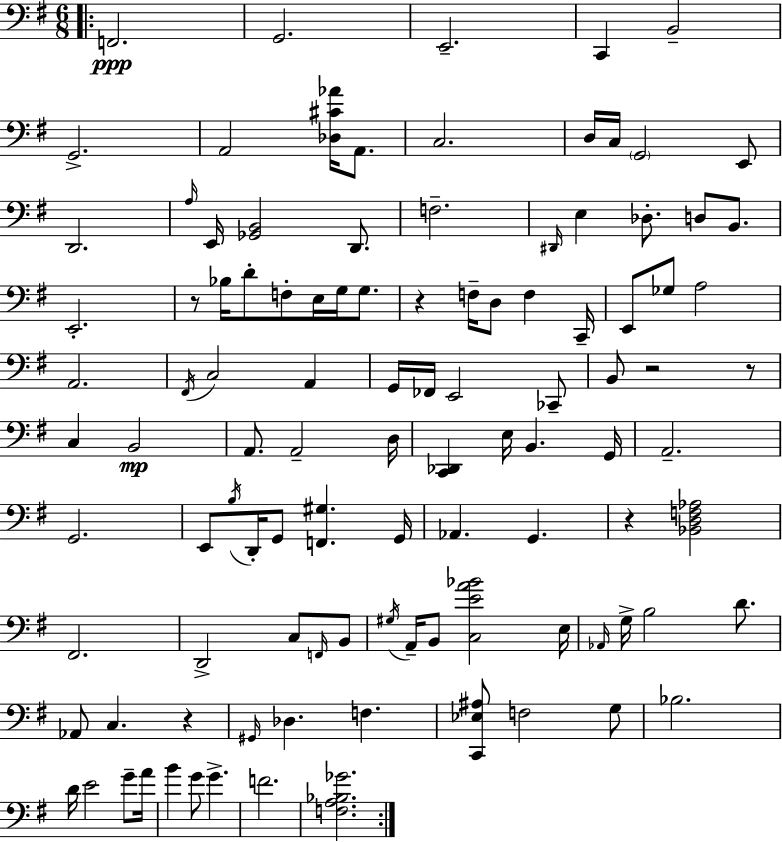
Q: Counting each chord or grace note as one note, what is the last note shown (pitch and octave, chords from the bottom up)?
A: [F3,A3,Bb3,Gb4]